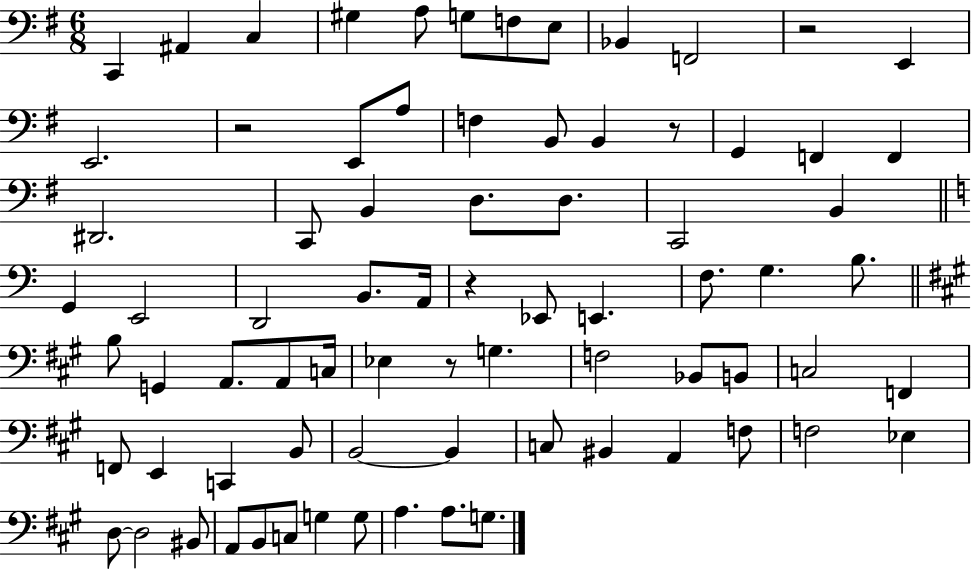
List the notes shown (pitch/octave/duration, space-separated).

C2/q A#2/q C3/q G#3/q A3/e G3/e F3/e E3/e Bb2/q F2/h R/h E2/q E2/h. R/h E2/e A3/e F3/q B2/e B2/q R/e G2/q F2/q F2/q D#2/h. C2/e B2/q D3/e. D3/e. C2/h B2/q G2/q E2/h D2/h B2/e. A2/s R/q Eb2/e E2/q. F3/e. G3/q. B3/e. B3/e G2/q A2/e. A2/e C3/s Eb3/q R/e G3/q. F3/h Bb2/e B2/e C3/h F2/q F2/e E2/q C2/q B2/e B2/h B2/q C3/e B#2/q A2/q F3/e F3/h Eb3/q D3/e D3/h B#2/e A2/e B2/e C3/e G3/q G3/e A3/q. A3/e. G3/e.